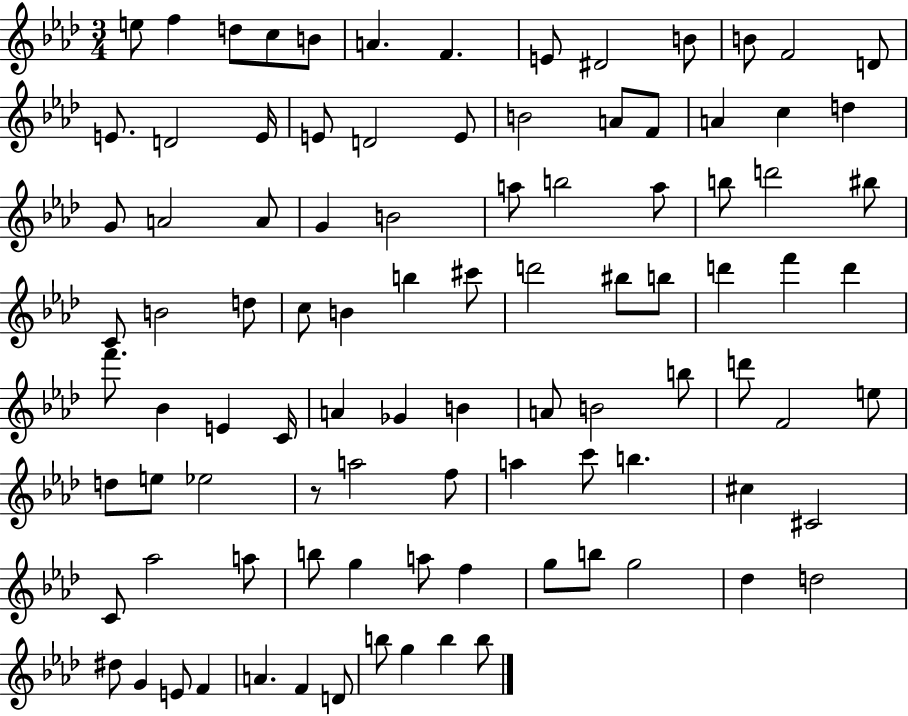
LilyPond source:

{
  \clef treble
  \numericTimeSignature
  \time 3/4
  \key aes \major
  e''8 f''4 d''8 c''8 b'8 | a'4. f'4. | e'8 dis'2 b'8 | b'8 f'2 d'8 | \break e'8. d'2 e'16 | e'8 d'2 e'8 | b'2 a'8 f'8 | a'4 c''4 d''4 | \break g'8 a'2 a'8 | g'4 b'2 | a''8 b''2 a''8 | b''8 d'''2 bis''8 | \break c'8 b'2 d''8 | c''8 b'4 b''4 cis'''8 | d'''2 bis''8 b''8 | d'''4 f'''4 d'''4 | \break f'''8. bes'4 e'4 c'16 | a'4 ges'4 b'4 | a'8 b'2 b''8 | d'''8 f'2 e''8 | \break d''8 e''8 ees''2 | r8 a''2 f''8 | a''4 c'''8 b''4. | cis''4 cis'2 | \break c'8 aes''2 a''8 | b''8 g''4 a''8 f''4 | g''8 b''8 g''2 | des''4 d''2 | \break dis''8 g'4 e'8 f'4 | a'4. f'4 d'8 | b''8 g''4 b''4 b''8 | \bar "|."
}